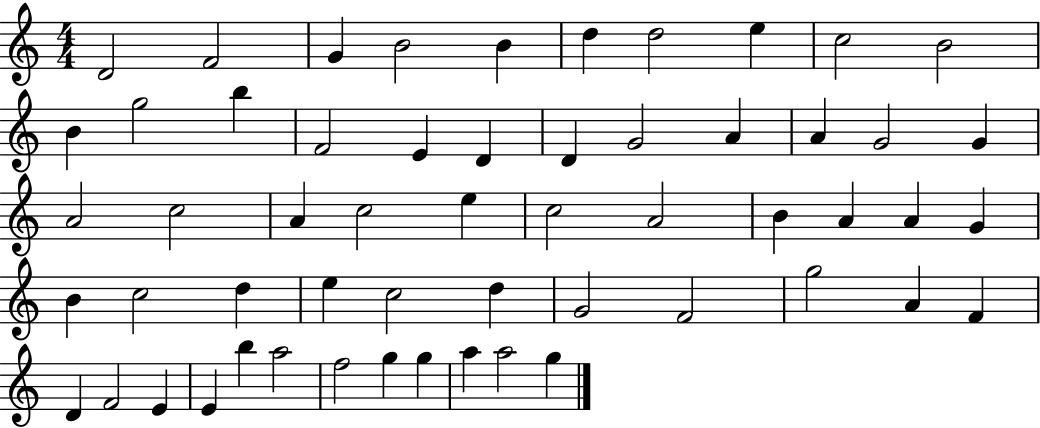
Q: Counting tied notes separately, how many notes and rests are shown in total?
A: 56